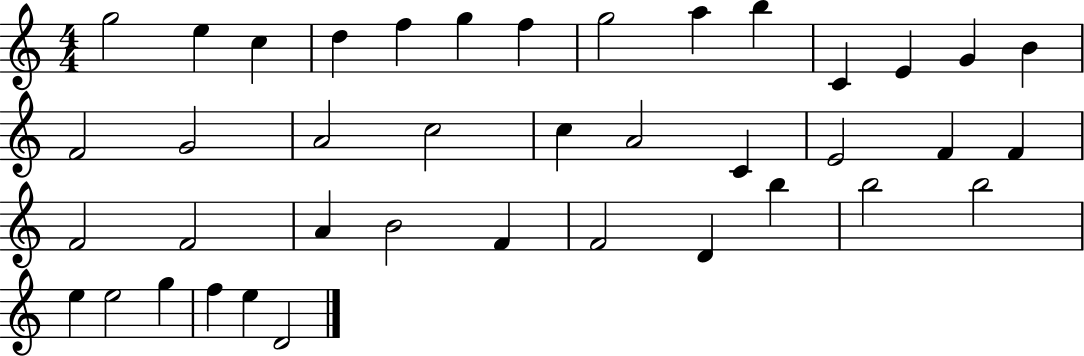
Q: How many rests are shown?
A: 0